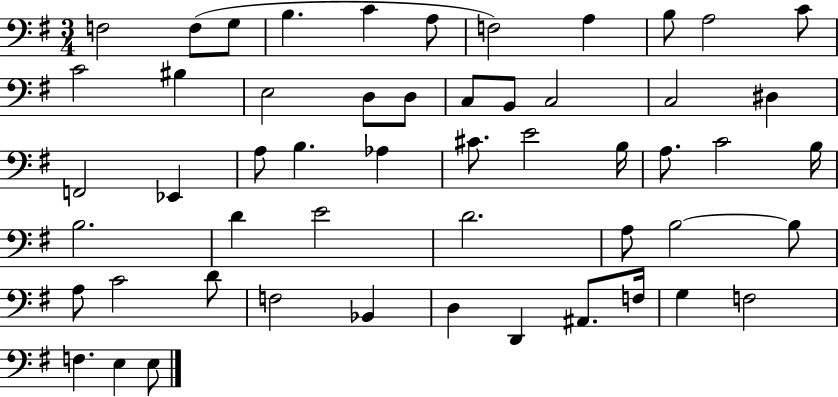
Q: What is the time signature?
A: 3/4